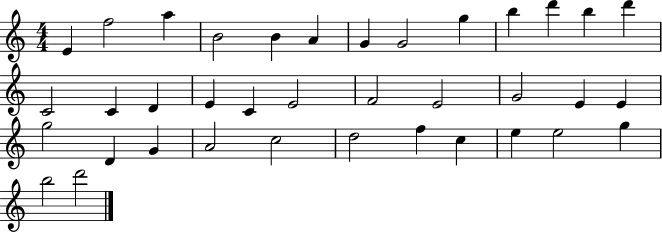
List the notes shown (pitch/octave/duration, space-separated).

E4/q F5/h A5/q B4/h B4/q A4/q G4/q G4/h G5/q B5/q D6/q B5/q D6/q C4/h C4/q D4/q E4/q C4/q E4/h F4/h E4/h G4/h E4/q E4/q G5/h D4/q G4/q A4/h C5/h D5/h F5/q C5/q E5/q E5/h G5/q B5/h D6/h